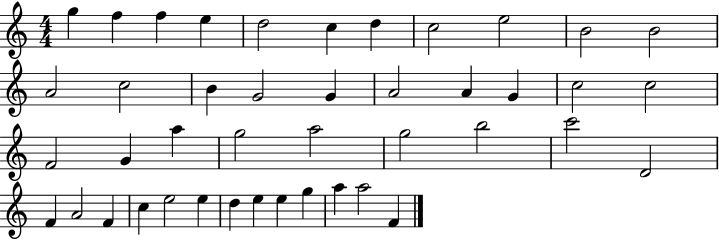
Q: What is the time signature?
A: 4/4